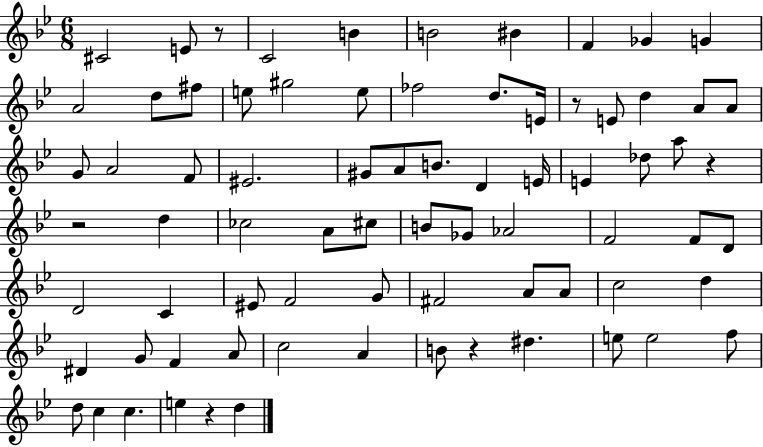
X:1
T:
M:6/8
L:1/8
K:Bb
^C4 =E z | C4 =B2 | =B4 ^B2 | F2 _G2 =G2 |
A4 d ^f | =e ^g4 =e | _f4 d3/2 =E/2 | z =E d2 A A |
G A4 F | ^E6 | ^G A =B3/2 D2 =E/2 | =E2 _d a z2 |
z4 d2 | _c4 A ^c | =B _G _A4 | F4 F D |
D4 C2 | ^E F4 G | ^F4 A A | c4 d2 |
^D2 G F2 A | c4 A2 | =B z2 ^d3 | =e =e4 f |
d c2 c3 | =e2 z2 d2 |]